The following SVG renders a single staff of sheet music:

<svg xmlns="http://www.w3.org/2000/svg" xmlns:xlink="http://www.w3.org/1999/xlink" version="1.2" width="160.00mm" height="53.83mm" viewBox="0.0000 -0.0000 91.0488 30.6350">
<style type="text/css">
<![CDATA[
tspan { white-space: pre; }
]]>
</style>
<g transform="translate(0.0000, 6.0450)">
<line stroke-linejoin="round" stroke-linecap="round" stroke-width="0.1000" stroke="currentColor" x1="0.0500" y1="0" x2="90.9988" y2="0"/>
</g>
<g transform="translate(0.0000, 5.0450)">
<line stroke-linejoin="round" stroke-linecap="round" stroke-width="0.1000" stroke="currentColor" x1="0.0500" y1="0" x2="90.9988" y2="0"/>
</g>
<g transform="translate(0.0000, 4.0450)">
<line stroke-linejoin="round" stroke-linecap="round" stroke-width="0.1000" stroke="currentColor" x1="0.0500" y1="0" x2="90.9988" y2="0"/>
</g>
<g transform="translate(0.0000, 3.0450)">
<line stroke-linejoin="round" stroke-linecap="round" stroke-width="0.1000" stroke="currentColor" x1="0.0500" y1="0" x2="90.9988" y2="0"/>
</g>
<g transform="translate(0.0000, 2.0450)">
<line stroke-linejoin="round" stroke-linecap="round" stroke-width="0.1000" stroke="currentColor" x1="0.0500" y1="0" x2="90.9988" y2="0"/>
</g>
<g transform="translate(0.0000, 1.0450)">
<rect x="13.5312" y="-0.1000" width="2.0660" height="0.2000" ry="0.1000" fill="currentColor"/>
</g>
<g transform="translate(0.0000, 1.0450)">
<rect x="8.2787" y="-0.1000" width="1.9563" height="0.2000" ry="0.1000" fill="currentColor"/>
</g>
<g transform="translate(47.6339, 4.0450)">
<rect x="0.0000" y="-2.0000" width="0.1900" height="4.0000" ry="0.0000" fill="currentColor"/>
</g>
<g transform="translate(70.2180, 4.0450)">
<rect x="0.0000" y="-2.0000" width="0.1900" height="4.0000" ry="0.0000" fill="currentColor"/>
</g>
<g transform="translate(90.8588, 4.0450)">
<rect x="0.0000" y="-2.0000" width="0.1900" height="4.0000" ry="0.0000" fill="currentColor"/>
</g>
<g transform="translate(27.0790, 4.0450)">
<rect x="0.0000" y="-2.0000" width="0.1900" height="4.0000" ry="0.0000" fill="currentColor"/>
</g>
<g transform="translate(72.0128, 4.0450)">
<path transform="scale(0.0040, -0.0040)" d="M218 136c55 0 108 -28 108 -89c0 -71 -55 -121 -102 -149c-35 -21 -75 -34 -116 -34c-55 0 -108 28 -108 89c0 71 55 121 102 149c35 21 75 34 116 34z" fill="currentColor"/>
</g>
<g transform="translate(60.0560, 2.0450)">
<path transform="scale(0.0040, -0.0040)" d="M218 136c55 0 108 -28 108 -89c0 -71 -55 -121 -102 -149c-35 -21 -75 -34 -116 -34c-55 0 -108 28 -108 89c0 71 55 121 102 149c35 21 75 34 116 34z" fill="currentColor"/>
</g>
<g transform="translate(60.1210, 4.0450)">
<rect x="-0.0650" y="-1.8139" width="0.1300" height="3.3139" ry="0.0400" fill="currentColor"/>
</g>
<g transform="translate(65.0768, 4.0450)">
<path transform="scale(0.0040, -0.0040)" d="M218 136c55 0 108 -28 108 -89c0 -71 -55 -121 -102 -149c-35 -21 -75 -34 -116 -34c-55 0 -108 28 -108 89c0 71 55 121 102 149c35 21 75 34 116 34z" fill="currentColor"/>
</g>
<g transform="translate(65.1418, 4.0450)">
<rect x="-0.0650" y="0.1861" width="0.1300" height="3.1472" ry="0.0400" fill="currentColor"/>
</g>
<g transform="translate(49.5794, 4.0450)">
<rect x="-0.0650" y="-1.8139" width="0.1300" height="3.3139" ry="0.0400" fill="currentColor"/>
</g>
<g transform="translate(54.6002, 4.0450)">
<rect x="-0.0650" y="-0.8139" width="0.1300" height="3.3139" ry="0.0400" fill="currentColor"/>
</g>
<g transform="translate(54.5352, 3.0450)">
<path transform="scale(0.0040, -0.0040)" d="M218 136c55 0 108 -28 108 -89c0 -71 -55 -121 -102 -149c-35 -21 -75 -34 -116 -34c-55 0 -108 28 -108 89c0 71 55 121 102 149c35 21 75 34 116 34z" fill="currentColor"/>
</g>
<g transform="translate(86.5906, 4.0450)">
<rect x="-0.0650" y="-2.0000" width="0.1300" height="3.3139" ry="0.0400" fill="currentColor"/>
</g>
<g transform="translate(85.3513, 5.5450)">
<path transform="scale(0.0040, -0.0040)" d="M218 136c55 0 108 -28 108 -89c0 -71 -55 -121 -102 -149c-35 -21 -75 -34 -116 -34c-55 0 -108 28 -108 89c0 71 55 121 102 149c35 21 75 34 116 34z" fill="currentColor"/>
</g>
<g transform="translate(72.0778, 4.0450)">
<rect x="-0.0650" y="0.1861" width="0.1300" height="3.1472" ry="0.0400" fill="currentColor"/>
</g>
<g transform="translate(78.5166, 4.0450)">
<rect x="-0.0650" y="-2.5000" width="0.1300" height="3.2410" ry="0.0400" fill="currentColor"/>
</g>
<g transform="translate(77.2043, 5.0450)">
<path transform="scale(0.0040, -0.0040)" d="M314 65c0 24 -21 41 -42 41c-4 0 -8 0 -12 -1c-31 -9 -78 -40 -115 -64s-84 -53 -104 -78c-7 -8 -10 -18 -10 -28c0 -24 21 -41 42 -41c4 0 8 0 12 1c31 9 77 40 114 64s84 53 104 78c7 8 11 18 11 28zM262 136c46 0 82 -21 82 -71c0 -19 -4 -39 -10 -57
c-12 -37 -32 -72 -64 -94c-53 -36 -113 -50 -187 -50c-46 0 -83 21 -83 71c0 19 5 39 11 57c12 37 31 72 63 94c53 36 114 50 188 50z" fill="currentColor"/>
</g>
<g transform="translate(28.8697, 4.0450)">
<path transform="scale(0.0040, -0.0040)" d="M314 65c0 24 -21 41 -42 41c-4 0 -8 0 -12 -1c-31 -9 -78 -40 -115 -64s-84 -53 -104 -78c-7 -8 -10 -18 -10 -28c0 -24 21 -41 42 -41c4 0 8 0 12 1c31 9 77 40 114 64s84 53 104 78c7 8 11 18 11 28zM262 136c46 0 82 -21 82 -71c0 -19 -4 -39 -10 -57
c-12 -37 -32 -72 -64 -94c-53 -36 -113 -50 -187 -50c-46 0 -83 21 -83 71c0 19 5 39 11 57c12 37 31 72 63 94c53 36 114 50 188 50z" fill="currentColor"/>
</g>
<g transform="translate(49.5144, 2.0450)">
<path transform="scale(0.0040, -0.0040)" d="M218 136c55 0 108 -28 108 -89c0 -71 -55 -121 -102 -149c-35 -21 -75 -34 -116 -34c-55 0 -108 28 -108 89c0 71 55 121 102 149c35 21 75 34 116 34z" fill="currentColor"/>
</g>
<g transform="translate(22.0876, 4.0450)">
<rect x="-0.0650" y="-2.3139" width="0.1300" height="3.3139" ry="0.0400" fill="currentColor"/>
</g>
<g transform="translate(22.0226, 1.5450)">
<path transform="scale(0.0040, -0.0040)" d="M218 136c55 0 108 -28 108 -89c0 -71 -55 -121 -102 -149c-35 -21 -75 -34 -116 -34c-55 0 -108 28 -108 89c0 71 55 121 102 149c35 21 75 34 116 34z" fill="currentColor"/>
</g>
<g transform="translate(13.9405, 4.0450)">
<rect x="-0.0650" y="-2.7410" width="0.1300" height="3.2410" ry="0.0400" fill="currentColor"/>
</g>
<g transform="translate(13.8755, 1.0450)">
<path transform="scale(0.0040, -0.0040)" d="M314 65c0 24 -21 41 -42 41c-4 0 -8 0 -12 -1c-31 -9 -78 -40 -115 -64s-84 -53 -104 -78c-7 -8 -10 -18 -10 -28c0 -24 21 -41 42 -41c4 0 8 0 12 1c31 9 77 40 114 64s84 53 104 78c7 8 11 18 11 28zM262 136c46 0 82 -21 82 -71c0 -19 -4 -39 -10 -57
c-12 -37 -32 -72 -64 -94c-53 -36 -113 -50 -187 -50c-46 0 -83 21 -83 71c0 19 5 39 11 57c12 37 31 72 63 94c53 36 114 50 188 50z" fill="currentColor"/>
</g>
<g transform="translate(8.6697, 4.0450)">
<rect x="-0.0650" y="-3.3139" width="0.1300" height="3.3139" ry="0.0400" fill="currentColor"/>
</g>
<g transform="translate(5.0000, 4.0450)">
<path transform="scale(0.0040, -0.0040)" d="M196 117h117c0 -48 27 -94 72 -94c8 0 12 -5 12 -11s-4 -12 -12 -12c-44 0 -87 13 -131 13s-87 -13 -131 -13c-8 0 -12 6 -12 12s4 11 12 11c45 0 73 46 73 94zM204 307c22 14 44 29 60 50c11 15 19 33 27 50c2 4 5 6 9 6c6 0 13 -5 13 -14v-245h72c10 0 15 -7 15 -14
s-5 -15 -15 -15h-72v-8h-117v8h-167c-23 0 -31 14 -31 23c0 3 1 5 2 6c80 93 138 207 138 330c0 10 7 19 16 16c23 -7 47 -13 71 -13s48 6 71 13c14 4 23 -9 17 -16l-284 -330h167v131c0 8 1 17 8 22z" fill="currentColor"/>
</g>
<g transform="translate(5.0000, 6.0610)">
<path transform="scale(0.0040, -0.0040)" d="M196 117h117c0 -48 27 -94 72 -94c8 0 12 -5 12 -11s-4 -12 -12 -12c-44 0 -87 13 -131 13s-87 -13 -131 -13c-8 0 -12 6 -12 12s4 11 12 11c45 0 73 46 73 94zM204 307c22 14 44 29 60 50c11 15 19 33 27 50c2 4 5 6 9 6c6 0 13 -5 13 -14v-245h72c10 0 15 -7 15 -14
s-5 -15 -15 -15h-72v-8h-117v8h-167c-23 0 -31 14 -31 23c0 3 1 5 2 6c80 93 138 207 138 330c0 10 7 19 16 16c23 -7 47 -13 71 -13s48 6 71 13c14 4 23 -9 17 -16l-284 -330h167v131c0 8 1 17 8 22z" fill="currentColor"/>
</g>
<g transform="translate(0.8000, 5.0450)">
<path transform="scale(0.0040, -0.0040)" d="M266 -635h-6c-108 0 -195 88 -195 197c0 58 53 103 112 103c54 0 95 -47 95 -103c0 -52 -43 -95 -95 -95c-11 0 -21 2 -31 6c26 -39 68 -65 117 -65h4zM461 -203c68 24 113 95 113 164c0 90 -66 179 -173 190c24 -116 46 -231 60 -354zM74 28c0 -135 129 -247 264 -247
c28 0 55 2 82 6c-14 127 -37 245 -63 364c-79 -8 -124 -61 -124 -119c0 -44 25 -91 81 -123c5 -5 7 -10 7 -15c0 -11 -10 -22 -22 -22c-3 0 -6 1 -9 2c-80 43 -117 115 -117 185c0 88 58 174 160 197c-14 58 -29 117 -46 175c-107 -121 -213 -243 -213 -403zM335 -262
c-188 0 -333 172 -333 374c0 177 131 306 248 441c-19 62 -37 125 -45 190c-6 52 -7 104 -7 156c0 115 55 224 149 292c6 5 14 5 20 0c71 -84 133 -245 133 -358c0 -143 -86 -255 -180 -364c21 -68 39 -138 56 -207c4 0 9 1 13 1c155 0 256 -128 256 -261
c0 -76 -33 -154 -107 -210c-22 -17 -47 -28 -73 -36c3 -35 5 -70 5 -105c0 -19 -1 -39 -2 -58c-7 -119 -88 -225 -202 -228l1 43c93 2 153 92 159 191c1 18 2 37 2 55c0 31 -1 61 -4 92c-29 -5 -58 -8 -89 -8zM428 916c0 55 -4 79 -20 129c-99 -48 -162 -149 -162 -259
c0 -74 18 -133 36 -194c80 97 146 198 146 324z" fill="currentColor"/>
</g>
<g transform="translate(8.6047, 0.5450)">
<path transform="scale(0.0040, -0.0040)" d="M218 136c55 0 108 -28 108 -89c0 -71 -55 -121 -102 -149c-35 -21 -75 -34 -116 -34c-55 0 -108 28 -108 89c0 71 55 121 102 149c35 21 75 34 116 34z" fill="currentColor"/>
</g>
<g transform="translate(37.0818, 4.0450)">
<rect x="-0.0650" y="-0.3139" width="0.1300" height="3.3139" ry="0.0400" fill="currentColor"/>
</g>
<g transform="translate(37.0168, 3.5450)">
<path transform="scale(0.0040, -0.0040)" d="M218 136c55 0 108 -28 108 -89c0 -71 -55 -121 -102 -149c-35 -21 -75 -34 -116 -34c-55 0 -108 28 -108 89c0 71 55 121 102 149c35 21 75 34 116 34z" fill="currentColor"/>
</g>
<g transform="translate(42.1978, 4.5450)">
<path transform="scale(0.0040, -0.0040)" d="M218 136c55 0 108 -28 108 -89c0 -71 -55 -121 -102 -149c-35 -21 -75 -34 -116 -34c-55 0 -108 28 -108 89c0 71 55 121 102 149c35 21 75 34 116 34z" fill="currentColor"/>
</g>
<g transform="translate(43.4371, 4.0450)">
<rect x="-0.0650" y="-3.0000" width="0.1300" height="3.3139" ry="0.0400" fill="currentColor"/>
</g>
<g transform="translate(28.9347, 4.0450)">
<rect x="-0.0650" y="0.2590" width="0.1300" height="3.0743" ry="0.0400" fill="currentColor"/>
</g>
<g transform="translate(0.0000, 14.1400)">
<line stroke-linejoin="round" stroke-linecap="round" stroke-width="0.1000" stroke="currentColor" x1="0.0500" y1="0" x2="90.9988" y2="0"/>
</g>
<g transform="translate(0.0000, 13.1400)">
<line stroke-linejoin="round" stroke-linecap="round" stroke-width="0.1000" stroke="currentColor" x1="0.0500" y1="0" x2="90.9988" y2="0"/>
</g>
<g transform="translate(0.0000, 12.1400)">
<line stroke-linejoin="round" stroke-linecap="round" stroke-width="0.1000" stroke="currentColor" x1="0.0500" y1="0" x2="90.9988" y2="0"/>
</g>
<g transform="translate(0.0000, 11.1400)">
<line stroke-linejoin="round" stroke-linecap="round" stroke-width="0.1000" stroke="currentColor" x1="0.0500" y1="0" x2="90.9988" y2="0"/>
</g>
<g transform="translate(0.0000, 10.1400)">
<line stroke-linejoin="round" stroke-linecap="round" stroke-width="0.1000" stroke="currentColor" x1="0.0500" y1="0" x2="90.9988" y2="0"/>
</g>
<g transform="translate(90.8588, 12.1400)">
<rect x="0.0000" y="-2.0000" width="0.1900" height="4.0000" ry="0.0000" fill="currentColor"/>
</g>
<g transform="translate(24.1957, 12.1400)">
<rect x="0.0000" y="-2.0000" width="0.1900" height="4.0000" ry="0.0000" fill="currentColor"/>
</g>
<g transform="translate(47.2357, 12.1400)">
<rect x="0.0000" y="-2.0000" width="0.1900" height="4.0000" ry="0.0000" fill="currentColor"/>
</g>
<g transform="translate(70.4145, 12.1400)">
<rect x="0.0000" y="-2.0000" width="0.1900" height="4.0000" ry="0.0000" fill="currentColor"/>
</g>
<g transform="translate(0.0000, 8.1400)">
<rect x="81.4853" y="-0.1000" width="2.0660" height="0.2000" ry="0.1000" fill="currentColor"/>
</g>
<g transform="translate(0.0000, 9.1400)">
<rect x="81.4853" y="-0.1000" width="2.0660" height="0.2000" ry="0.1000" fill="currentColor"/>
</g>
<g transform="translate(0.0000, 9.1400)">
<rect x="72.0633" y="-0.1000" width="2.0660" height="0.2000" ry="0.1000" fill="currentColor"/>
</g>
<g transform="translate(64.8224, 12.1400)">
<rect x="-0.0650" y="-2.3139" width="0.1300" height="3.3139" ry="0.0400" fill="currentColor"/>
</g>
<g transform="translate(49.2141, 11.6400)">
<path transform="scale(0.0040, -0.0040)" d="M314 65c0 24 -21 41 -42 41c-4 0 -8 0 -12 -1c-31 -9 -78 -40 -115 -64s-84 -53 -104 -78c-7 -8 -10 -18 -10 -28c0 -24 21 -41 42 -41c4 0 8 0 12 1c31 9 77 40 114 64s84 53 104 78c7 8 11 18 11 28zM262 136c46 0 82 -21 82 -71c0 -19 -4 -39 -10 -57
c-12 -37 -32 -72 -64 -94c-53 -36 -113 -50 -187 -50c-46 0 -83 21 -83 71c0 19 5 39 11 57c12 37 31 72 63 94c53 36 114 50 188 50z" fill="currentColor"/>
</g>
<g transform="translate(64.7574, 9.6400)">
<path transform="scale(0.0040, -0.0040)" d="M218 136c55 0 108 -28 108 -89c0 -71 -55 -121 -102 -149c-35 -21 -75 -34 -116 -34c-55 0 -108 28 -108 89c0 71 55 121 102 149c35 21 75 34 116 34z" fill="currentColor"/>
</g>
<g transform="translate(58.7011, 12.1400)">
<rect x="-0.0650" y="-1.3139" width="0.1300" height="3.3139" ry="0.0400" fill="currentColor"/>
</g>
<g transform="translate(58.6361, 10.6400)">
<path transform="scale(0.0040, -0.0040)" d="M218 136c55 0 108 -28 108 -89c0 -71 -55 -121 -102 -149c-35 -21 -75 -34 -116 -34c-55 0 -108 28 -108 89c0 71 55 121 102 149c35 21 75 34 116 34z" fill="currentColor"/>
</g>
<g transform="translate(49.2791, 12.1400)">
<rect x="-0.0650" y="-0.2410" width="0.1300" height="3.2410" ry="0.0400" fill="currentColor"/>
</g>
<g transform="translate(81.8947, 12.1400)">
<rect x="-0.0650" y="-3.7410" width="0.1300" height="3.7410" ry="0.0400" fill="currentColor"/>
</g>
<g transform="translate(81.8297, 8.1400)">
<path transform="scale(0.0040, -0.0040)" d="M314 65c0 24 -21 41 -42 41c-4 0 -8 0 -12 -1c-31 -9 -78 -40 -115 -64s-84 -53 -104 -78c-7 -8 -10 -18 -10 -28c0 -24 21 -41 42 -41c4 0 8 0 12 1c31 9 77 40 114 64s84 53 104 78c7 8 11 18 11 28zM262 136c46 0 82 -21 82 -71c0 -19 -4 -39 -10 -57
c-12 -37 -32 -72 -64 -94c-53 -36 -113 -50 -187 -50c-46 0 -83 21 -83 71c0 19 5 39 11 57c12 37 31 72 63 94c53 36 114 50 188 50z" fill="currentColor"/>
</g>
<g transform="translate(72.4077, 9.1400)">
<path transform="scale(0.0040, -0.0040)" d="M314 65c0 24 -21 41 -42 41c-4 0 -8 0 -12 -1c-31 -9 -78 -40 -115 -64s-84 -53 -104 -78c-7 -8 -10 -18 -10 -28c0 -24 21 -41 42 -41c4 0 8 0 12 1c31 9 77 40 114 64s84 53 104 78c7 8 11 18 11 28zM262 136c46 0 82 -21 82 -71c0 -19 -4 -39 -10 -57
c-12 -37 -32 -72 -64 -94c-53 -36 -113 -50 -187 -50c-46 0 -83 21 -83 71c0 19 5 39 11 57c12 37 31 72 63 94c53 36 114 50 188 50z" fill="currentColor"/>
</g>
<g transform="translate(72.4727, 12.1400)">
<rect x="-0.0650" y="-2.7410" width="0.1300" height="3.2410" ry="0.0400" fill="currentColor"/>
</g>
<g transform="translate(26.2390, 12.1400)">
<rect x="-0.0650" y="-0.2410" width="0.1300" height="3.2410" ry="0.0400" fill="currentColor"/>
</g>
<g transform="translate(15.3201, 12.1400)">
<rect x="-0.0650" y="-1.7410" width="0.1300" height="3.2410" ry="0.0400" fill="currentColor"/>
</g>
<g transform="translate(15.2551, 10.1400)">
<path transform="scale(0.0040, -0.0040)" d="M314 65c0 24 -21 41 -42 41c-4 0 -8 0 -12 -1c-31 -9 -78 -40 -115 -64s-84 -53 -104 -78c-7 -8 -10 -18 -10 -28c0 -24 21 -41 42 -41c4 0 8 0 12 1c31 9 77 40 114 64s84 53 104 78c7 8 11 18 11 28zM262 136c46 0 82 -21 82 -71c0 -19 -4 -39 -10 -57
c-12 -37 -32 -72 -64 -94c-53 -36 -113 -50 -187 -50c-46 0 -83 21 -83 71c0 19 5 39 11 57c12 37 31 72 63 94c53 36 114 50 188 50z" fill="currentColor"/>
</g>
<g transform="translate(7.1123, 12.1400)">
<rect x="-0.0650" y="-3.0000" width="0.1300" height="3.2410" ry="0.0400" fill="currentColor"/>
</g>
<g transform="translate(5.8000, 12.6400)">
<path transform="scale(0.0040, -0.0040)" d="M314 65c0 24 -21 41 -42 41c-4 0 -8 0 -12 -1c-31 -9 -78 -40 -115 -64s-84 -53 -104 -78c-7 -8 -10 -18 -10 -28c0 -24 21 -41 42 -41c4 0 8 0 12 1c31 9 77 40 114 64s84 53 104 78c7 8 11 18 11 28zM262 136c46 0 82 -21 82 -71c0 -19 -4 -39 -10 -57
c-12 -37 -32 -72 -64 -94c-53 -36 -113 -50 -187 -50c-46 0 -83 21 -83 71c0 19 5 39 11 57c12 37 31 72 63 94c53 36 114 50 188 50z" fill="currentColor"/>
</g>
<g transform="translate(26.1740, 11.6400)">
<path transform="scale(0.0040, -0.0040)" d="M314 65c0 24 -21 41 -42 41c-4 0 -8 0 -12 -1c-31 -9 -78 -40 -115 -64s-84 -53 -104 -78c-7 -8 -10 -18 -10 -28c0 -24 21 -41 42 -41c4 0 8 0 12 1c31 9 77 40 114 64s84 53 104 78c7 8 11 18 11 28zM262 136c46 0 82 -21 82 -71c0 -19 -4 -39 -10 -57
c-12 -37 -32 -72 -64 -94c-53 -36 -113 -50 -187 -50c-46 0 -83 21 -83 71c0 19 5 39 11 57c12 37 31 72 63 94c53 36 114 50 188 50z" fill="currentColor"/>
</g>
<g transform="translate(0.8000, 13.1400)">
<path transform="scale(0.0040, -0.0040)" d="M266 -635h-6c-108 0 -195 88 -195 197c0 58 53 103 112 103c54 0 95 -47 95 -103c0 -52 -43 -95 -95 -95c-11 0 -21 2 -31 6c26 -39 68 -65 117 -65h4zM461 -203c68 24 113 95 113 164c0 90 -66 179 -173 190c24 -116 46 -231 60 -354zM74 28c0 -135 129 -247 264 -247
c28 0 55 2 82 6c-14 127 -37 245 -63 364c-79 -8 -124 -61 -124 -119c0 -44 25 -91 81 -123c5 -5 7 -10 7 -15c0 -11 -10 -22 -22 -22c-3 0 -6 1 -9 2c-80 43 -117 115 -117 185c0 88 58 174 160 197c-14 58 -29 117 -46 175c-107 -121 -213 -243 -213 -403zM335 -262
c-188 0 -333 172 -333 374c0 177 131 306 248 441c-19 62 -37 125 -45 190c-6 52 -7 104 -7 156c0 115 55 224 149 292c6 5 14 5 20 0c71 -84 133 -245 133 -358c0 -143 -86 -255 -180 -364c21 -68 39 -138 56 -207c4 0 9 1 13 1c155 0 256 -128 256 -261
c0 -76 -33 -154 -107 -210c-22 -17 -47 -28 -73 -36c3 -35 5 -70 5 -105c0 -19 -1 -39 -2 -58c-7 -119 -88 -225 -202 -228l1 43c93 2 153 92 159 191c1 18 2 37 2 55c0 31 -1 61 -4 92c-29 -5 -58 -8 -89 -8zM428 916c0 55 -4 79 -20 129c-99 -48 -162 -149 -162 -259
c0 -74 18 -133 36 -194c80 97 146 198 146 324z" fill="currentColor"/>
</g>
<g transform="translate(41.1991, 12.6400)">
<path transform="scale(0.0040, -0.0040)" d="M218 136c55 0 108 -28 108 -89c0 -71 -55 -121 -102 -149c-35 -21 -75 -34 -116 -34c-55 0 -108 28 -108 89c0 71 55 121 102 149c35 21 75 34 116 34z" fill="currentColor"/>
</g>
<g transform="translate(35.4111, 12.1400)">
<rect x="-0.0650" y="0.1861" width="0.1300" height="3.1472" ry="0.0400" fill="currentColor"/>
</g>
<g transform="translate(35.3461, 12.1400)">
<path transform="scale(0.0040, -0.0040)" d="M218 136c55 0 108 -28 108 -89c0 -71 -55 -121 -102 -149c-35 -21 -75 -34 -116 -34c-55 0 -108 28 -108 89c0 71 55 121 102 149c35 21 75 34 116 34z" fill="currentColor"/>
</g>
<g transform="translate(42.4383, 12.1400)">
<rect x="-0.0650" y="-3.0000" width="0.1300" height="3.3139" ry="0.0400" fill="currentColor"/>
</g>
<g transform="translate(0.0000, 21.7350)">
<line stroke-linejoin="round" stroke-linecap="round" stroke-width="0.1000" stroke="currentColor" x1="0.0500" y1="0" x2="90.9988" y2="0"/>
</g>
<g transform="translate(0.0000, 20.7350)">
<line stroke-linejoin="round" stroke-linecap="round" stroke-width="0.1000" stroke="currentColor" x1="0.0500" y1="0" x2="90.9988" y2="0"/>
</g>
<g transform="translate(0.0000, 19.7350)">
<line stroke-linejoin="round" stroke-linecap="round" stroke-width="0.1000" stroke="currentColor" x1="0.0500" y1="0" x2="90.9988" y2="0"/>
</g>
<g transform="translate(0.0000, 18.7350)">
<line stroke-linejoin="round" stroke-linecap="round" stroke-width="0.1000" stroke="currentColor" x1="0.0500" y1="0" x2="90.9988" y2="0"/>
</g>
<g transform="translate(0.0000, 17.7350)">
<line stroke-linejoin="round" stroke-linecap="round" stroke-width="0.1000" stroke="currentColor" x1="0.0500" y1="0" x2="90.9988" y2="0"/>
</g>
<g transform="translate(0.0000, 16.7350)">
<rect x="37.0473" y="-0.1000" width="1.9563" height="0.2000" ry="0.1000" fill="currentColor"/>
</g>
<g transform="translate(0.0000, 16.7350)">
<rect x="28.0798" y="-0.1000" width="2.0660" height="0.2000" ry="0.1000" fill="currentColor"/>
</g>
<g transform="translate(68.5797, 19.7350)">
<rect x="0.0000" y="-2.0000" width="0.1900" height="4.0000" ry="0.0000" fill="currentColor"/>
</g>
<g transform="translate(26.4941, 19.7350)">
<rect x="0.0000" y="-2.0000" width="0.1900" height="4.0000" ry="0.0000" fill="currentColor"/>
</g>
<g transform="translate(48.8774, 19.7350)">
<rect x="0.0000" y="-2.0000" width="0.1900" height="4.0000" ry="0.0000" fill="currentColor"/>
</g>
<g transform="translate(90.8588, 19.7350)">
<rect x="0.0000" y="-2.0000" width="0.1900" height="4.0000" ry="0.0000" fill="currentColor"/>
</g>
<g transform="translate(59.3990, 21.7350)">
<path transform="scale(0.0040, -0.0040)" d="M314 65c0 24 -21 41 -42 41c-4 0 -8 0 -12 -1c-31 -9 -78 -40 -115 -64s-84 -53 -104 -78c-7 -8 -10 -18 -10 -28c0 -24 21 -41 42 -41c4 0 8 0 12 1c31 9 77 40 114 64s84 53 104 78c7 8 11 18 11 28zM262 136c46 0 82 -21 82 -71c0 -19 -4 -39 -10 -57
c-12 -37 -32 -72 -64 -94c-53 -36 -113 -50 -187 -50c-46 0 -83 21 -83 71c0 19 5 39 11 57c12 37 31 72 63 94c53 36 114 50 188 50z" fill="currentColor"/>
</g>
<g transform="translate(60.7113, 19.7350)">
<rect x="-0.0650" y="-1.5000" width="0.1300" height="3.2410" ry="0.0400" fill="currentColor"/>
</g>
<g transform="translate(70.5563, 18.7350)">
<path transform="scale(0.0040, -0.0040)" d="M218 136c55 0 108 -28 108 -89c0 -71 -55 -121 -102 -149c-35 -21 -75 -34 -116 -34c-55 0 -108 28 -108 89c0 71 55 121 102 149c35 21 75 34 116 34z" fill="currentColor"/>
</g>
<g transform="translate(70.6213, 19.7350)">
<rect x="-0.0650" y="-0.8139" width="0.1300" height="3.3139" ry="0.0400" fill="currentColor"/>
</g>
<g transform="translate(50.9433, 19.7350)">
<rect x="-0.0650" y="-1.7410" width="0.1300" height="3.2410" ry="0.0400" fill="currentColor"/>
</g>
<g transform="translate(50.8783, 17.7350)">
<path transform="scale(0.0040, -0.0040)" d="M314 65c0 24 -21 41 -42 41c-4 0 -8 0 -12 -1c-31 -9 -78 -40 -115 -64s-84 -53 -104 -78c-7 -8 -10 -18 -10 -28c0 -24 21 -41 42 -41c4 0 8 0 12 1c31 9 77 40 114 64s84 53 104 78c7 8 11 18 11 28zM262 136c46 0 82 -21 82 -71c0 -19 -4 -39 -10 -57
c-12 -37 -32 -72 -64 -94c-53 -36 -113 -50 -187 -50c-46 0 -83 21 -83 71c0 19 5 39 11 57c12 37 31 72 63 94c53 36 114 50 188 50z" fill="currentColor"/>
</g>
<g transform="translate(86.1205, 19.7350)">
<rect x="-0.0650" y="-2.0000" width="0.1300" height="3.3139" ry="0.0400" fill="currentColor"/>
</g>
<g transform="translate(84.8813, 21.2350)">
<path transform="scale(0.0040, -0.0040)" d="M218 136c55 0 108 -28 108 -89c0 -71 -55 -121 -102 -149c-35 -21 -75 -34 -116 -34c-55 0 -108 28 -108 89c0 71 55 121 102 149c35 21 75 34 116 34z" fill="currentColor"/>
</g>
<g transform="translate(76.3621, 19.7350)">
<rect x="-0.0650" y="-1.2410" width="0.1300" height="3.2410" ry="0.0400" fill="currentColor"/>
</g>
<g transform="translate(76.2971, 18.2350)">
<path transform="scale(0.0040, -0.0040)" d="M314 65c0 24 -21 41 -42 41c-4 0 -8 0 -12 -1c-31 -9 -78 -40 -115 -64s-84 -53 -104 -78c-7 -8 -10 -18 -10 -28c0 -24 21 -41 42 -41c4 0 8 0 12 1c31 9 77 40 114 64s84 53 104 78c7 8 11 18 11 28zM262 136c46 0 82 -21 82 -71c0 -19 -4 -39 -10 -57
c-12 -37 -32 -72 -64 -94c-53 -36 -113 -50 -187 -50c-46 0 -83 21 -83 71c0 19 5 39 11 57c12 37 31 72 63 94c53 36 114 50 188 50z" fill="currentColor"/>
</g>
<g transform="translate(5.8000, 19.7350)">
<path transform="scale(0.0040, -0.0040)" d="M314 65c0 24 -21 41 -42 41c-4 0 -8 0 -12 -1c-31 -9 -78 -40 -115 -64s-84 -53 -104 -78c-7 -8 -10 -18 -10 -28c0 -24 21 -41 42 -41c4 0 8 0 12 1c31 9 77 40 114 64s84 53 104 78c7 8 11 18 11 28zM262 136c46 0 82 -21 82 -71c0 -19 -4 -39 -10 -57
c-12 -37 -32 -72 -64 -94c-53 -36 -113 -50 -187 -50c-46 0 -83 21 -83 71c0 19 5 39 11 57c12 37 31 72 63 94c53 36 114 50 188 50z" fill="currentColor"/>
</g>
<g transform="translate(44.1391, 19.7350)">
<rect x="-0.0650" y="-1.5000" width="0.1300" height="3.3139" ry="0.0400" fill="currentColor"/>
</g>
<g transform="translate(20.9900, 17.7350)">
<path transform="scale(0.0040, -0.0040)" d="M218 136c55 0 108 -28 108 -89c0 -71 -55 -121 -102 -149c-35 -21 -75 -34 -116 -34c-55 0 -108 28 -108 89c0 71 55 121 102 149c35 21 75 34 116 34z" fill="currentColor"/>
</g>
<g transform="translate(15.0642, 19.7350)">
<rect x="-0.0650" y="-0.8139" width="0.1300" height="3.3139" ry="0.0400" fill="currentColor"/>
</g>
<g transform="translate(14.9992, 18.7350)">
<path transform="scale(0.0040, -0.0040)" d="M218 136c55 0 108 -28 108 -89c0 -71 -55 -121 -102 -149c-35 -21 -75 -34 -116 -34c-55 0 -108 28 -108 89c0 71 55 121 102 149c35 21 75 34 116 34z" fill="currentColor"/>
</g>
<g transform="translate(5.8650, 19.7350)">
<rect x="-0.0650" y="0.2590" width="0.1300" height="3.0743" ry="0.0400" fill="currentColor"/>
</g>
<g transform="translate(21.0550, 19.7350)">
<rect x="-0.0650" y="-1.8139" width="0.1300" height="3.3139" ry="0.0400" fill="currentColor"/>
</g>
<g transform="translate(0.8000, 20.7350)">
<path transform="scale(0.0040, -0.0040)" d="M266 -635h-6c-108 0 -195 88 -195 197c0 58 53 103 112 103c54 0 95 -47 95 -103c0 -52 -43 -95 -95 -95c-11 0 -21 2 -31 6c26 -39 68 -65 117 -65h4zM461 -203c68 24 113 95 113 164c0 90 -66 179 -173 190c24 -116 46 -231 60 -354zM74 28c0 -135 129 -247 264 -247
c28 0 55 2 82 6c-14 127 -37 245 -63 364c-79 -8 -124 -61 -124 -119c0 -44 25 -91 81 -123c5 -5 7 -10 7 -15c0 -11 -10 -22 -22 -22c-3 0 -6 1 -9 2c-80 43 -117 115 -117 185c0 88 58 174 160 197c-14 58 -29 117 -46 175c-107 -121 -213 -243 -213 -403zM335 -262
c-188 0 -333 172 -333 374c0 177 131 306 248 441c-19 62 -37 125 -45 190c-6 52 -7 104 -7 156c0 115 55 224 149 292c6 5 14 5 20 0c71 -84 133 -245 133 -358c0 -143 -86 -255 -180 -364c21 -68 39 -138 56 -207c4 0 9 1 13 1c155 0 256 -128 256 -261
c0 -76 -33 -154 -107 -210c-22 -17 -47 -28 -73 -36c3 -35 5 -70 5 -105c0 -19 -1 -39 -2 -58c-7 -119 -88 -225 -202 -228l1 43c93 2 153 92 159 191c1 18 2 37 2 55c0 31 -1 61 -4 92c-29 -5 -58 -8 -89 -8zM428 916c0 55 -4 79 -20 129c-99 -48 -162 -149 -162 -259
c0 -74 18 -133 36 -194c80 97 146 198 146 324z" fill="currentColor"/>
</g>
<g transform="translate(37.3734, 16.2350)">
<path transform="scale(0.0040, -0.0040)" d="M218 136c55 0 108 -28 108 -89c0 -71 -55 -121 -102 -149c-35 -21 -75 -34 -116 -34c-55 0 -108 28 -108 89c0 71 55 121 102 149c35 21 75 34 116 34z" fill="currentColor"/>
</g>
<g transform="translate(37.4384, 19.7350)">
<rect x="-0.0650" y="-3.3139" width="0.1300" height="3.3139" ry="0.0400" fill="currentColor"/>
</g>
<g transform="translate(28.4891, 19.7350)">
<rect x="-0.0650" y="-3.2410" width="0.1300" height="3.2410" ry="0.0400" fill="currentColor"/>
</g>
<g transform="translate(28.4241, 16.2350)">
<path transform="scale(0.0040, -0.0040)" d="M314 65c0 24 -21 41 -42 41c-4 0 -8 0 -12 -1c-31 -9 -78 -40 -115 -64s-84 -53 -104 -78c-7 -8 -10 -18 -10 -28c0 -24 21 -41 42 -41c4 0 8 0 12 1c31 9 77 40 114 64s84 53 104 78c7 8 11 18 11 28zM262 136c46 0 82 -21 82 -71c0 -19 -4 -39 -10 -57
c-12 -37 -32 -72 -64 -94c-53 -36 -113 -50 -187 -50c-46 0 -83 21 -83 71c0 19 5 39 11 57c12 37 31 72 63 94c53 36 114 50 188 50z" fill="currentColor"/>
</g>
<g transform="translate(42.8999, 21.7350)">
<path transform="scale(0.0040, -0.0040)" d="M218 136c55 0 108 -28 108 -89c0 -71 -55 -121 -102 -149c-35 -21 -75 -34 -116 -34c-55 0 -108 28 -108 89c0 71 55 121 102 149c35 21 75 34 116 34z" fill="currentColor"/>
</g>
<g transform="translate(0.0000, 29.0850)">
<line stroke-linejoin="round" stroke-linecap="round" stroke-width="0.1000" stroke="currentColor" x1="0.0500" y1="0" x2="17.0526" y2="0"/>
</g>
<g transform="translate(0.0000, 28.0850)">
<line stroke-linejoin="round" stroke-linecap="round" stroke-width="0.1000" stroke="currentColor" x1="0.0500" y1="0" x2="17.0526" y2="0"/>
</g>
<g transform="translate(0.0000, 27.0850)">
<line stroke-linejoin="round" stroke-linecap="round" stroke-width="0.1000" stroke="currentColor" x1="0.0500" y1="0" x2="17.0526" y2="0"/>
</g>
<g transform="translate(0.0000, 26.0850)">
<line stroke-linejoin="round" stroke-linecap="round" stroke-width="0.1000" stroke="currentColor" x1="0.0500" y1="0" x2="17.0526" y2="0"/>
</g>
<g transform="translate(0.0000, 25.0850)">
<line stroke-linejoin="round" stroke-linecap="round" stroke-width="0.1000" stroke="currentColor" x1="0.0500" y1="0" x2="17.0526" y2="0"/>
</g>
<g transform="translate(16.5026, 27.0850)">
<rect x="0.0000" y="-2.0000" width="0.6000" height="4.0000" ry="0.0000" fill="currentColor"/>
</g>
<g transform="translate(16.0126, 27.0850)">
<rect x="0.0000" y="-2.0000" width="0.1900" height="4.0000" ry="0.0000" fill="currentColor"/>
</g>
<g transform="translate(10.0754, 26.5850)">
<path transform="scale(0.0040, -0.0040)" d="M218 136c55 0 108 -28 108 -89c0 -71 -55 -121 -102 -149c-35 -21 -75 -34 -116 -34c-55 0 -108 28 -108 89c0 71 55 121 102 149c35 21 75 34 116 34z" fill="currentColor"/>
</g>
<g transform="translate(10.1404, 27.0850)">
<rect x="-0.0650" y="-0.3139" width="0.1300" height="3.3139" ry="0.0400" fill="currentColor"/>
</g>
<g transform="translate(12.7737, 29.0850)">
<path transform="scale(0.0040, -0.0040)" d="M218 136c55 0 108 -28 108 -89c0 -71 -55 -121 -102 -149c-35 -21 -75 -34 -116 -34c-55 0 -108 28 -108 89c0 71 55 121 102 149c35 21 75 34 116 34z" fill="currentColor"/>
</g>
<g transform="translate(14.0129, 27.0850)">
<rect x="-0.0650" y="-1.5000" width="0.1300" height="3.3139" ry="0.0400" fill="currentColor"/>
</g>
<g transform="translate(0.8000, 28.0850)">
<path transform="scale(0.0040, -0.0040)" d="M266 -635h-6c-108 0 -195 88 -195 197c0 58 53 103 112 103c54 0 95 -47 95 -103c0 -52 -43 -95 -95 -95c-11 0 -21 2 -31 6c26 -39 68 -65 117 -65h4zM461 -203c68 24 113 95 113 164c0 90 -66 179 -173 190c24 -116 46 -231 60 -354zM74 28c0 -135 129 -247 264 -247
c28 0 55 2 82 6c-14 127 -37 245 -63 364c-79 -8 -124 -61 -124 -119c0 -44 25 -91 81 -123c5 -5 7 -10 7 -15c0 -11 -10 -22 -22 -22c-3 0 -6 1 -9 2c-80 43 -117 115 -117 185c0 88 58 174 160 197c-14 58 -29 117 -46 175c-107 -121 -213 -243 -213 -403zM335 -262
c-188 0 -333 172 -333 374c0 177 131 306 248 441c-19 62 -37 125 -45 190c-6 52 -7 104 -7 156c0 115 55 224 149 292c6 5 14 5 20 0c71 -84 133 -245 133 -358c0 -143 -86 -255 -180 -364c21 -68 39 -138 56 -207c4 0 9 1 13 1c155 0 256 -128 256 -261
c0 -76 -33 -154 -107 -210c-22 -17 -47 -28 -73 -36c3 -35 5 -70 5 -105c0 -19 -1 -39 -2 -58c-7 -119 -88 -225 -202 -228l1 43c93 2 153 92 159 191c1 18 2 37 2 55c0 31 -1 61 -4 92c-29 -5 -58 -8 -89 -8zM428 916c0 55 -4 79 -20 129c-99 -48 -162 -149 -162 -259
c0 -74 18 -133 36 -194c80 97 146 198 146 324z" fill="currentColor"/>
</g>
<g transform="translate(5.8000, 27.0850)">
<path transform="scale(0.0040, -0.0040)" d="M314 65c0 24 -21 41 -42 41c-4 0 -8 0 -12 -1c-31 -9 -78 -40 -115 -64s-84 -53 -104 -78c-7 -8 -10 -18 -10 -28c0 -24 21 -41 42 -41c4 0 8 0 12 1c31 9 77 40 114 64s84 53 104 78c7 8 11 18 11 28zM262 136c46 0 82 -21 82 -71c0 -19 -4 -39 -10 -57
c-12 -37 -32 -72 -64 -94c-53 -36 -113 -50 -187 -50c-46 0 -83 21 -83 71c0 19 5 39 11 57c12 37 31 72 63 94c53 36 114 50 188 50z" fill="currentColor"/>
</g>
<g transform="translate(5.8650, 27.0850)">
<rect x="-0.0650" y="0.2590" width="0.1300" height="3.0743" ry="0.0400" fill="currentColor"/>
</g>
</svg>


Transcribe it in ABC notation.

X:1
T:
M:4/4
L:1/8
K:C
b2 a4 g2 | B4 c2 A2 | f2 d2 f2 B2 | B2 G4 F2 |
A4 f4 | c4 B2 A2 | c4 e2 g2 | a4 c'4 |
B4 d2 f2 | b4 b2 E2 | f4 E4 | d2 e4 F2 |
B4 c2 E2 |]